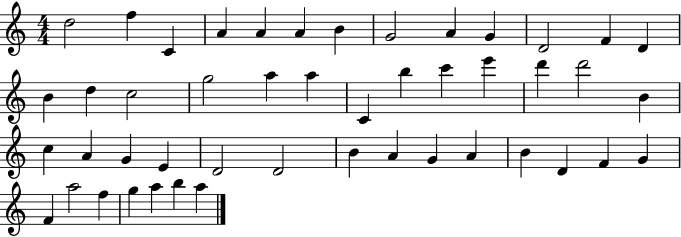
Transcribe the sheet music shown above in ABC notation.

X:1
T:
M:4/4
L:1/8
K:C
d4 f2 C2 | A2 A2 A2 B2 | G4 A2 G2 | D4 F2 D2 |
B2 d2 c4 | g4 a2 a2 | C2 b2 c'2 e'2 | d'2 d'4 B2 |
c2 A2 G2 E2 | D4 D4 | B2 A2 G2 A2 | B2 D2 F2 G2 |
F2 a4 f2 | g2 a2 b2 a2 |]